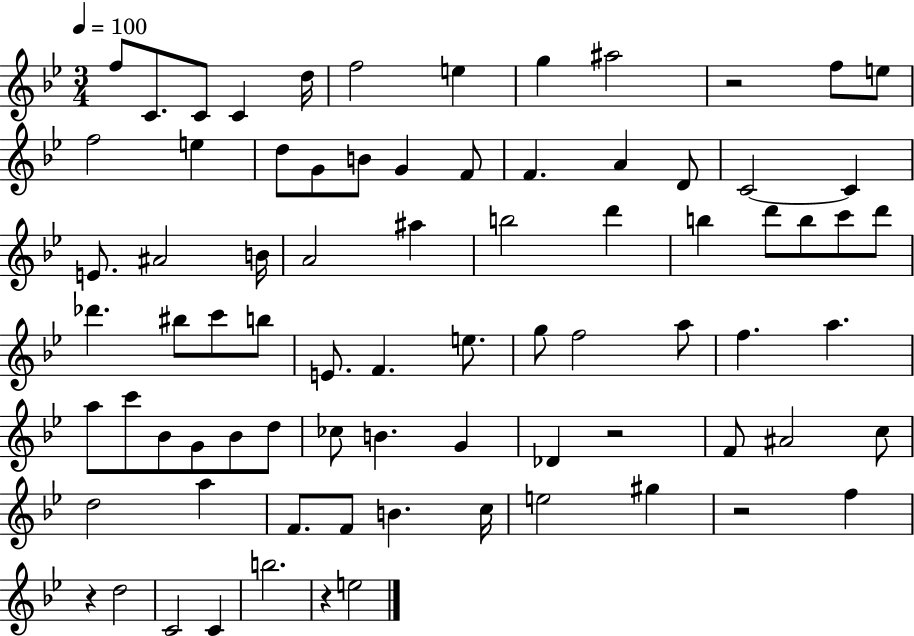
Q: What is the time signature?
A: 3/4